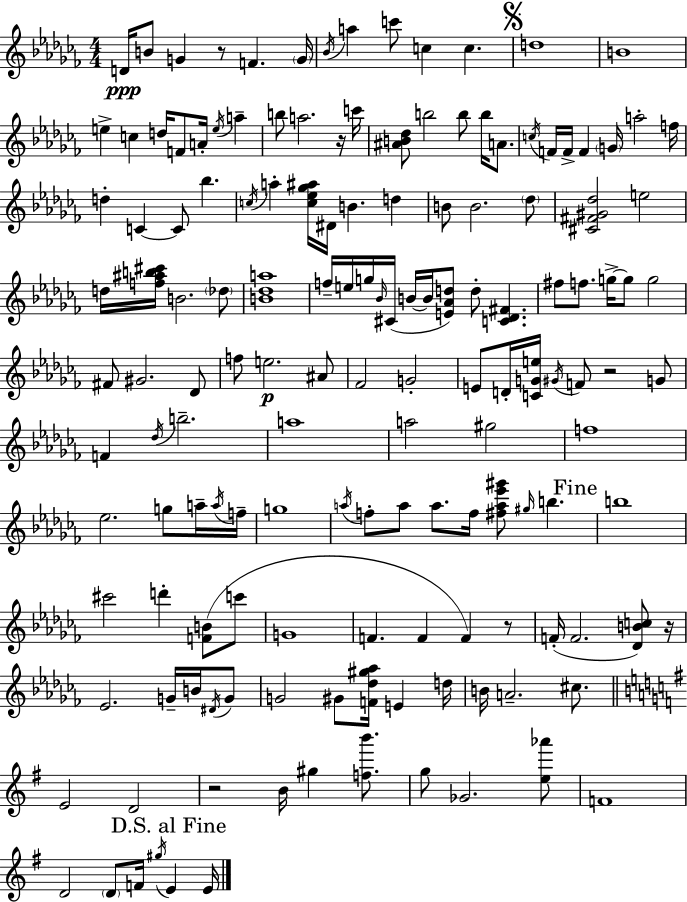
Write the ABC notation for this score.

X:1
T:
M:4/4
L:1/8
K:Abm
!ppp!=D/2 =B =G2 z =F3 =G/2 | {/B/2} =a2 =c' =c2 =c3 !segno!| =d8 | =B8 |
!accent!=e2 =c2 =d/2 =F .=A/2 {/=e/2} !tenuto!=a2 | =b =a6 z/2 =c'/2 | [^A=Bd] =b4 =b =b/2 =A3/2 | {/=c/2} =F/2 !accent!=F/2 =F2 =G/2 .=a4 =f/2 |
.=d2 =C2- =C b3 | {/=c/2} .=a2 [=ceg^a]/2 ^D/2 =B3 =d2 | =B =B6 d | [^C^F^Gd]4 =e4 |
=d/2 [=f^a=b^c']/2 =B6 _d | [=Bd=a]8 | !tenuto!=f/2 =e/2 =g/2 {B/2} (^C/2 =B/2- =B/2 [=EA=d]) .=d [=C_D^F]3 | ^f =f3/2 !accent!=g/2- =g =g4 |
^F ^G6 D | =f !p!=e6 ^A | F4 .=G4 | =E .=D/2 [=C=G=e]/2 {/^G/2} =F z4 =G |
=F2 {/d/2} !tenuto!=b6 | =a8 | =a4 ^g4 | =f8 |
e6 =g !tenuto!=a/2 {/=a/2} !tenuto!=f/2 | =g8 | {/=a/2} .=f =a =a3/2 =f/2 [^f=ae'^g'] {^g/2} =b3 "^Fine"| =b8 |
^c'4 .=d'2 ([=F=B] =c' | =G8 | =F3 =F2 =F2) z | (.=F/2 =F6 [D=B=c]) z/2 |
E6 !tenuto!=G/2 =B/2 {/^D/2} =G | =G4 ^G [=Fd^ga]/2 =E2 =d/2 | =B/2 !tenuto!=A6 ^c3/2 ||
K:G
E4 D4 | z4 B/2 ^g2 [=fb']3/2 | g _G6 [e_a'] | =F8 |
D4 D =F/2 {/^g/2} E2 E/2 "^D.S. al Fine"|]